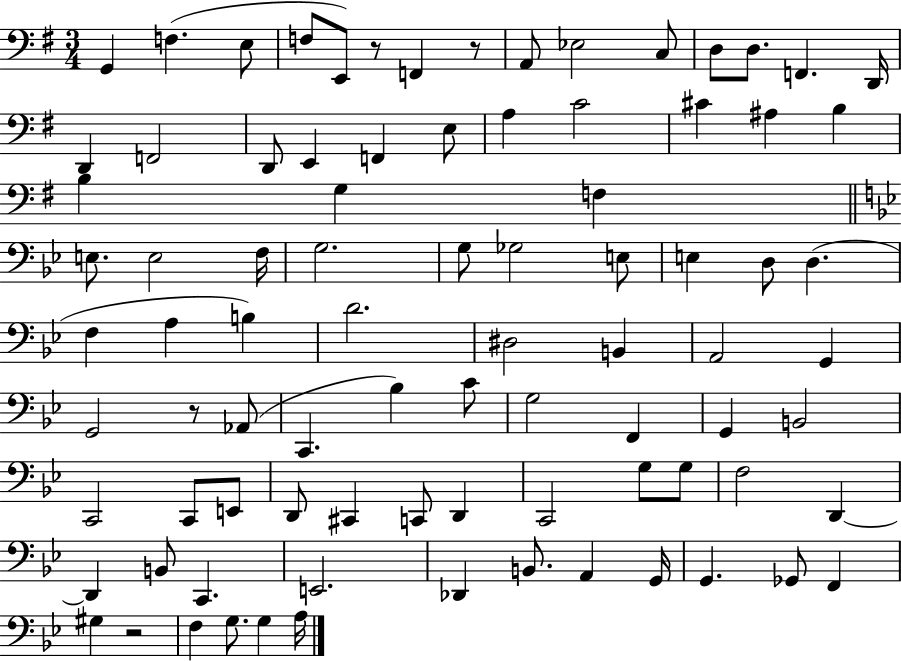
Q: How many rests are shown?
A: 4